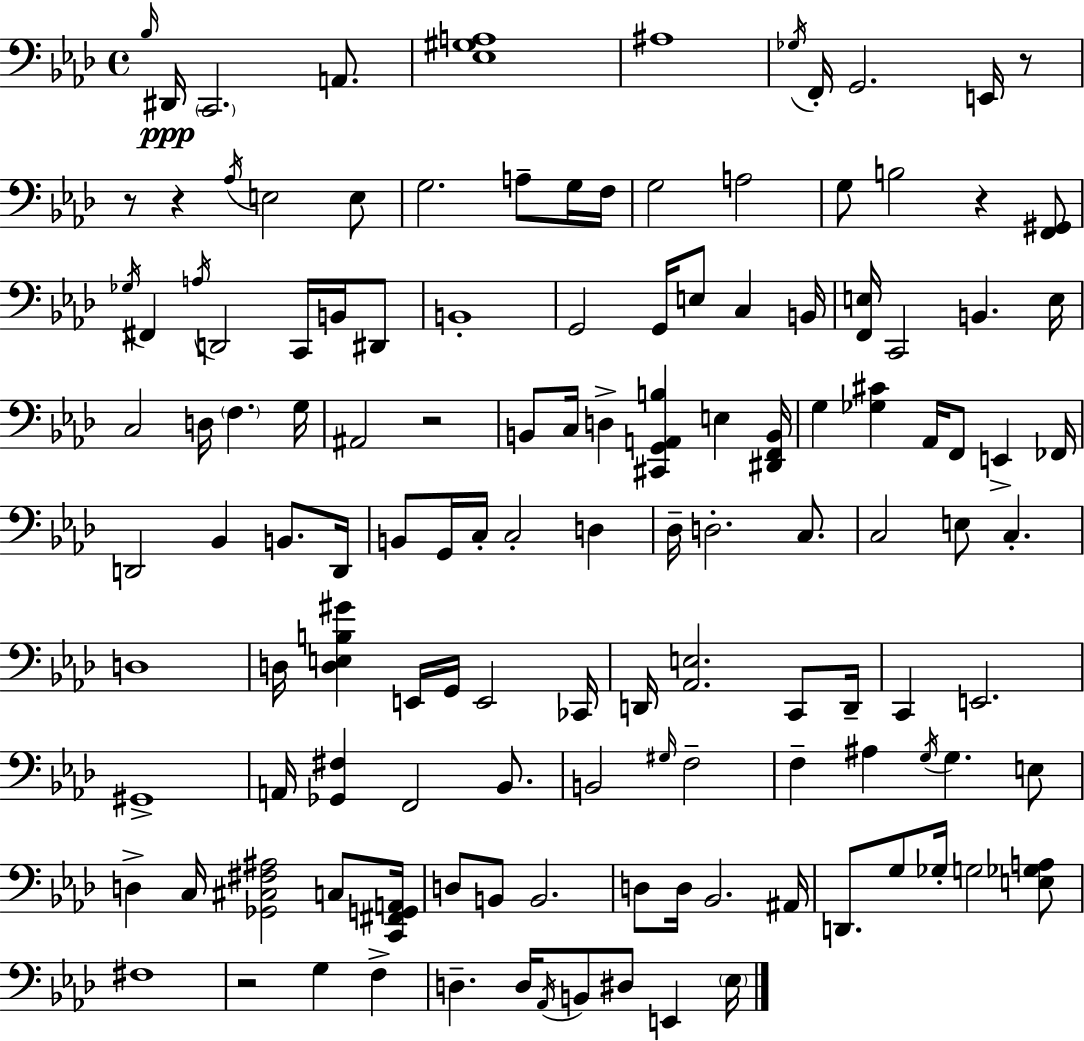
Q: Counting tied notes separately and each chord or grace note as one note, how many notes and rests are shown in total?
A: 130